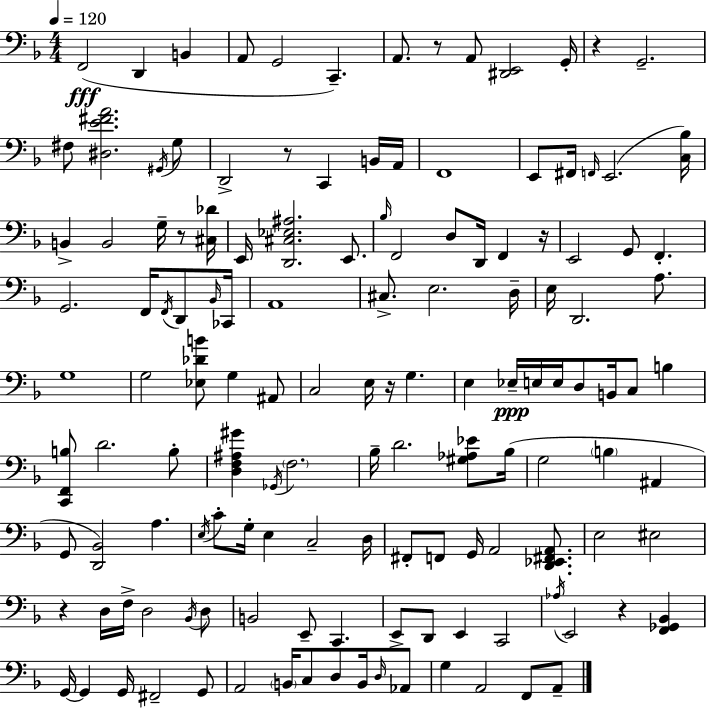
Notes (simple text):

F2/h D2/q B2/q A2/e G2/h C2/q. A2/e. R/e A2/e [D#2,E2]/h G2/s R/q G2/h. F#3/e [D#3,E4,F#4,A4]/h. {G#2/s} G3/e D2/h R/e C2/q B2/s A2/s F2/w E2/e F#2/s {F2/s} E2/h. [C3,Bb3]/s B2/q B2/h G3/s R/e [C#3,Db4]/s E2/s [D2,C#3,Eb3,A#3]/h. E2/e. {Bb3/s} F2/h D3/e D2/s F2/q R/s E2/h G2/e F2/q. G2/h. F2/s {F2/s} D2/e {Bb2/s} Cb2/s A2/w C#3/e. E3/h. D3/s E3/s D2/h. A3/e. G3/w G3/h [Eb3,Db4,B4]/e G3/q A#2/e C3/h E3/s R/s G3/q. E3/q Eb3/s E3/s E3/s D3/e B2/s C3/e B3/q [C2,F2,B3]/e D4/h. B3/e [D3,F3,A#3,G#4]/q {Gb2/s} F3/h. Bb3/s D4/h. [G#3,Ab3,Eb4]/e Bb3/s G3/h B3/q A#2/q G2/e [D2,Bb2]/h A3/q. {E3/s} C4/e G3/s E3/q C3/h D3/s F#2/e F2/e G2/s A2/h [D2,Eb2,F#2,A2]/e. E3/h E#3/h R/q D3/s F3/s D3/h {Bb2/s} D3/e B2/h E2/e C2/q. E2/e D2/e E2/q C2/h {Ab3/s} E2/h R/q [F2,Gb2,Bb2]/q G2/s G2/q G2/s F#2/h G2/e A2/h B2/s C3/e D3/e B2/s {D3/s} Ab2/e G3/q A2/h F2/e A2/e